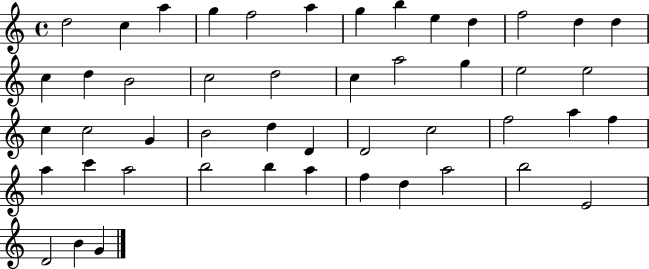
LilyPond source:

{
  \clef treble
  \time 4/4
  \defaultTimeSignature
  \key c \major
  d''2 c''4 a''4 | g''4 f''2 a''4 | g''4 b''4 e''4 d''4 | f''2 d''4 d''4 | \break c''4 d''4 b'2 | c''2 d''2 | c''4 a''2 g''4 | e''2 e''2 | \break c''4 c''2 g'4 | b'2 d''4 d'4 | d'2 c''2 | f''2 a''4 f''4 | \break a''4 c'''4 a''2 | b''2 b''4 a''4 | f''4 d''4 a''2 | b''2 e'2 | \break d'2 b'4 g'4 | \bar "|."
}